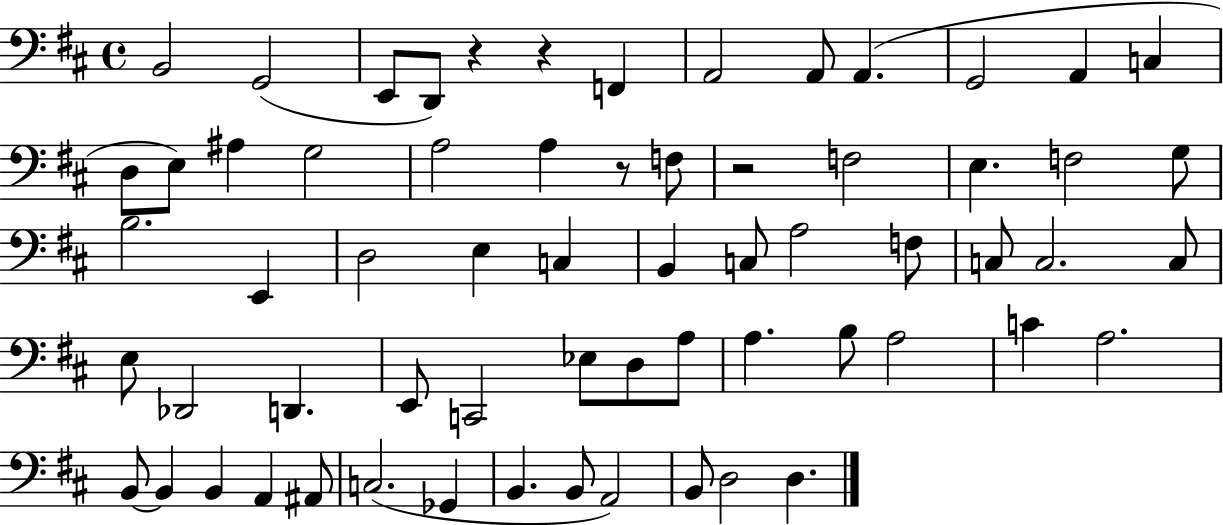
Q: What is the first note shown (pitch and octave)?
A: B2